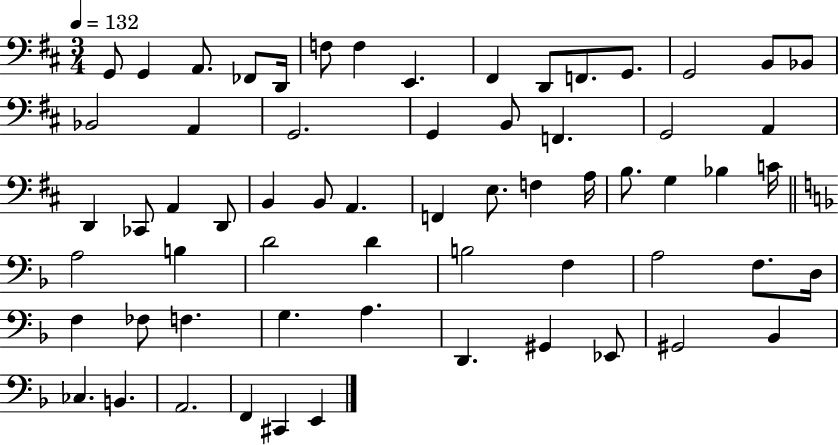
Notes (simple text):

G2/e G2/q A2/e. Fb2/e D2/s F3/e F3/q E2/q. F#2/q D2/e F2/e. G2/e. G2/h B2/e Bb2/e Bb2/h A2/q G2/h. G2/q B2/e F2/q. G2/h A2/q D2/q Cb2/e A2/q D2/e B2/q B2/e A2/q. F2/q E3/e. F3/q A3/s B3/e. G3/q Bb3/q C4/s A3/h B3/q D4/h D4/q B3/h F3/q A3/h F3/e. D3/s F3/q Fb3/e F3/q. G3/q. A3/q. D2/q. G#2/q Eb2/e G#2/h Bb2/q Cb3/q. B2/q. A2/h. F2/q C#2/q E2/q